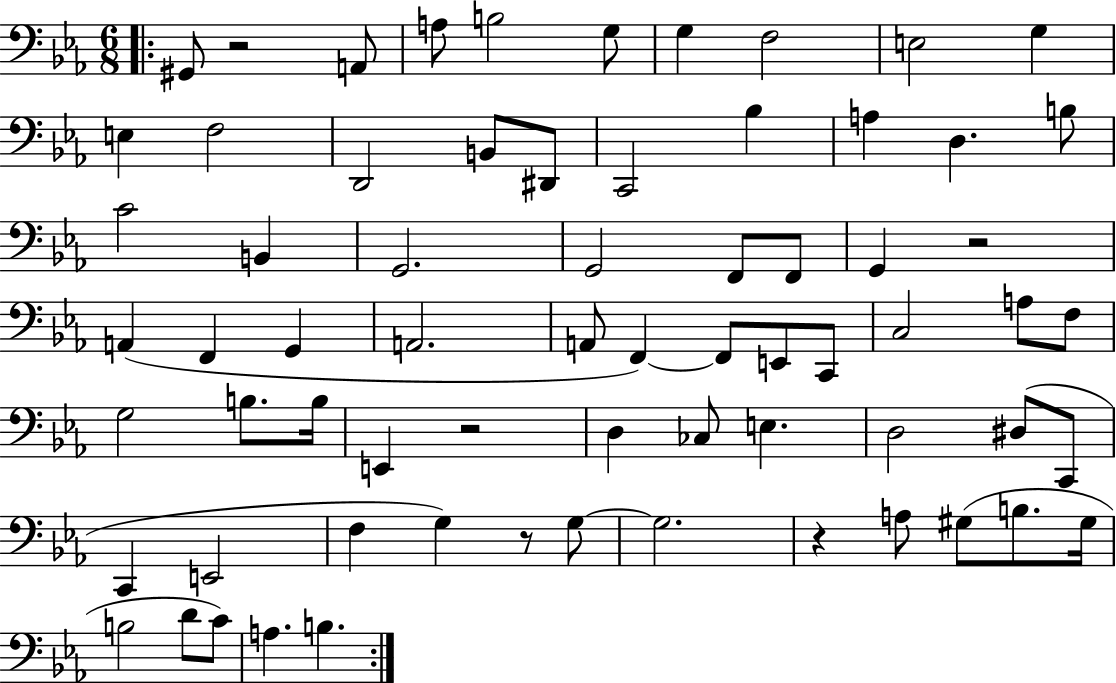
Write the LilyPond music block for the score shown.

{
  \clef bass
  \numericTimeSignature
  \time 6/8
  \key ees \major
  \repeat volta 2 { \bar ".|:" gis,8 r2 a,8 | a8 b2 g8 | g4 f2 | e2 g4 | \break e4 f2 | d,2 b,8 dis,8 | c,2 bes4 | a4 d4. b8 | \break c'2 b,4 | g,2. | g,2 f,8 f,8 | g,4 r2 | \break a,4( f,4 g,4 | a,2. | a,8 f,4~) f,8 e,8 c,8 | c2 a8 f8 | \break g2 b8. b16 | e,4 r2 | d4 ces8 e4. | d2 dis8( c,8 | \break c,4 e,2 | f4 g4) r8 g8~ | g2. | r4 a8 gis8( b8. gis16 | \break b2 d'8 c'8) | a4. b4. | }
}